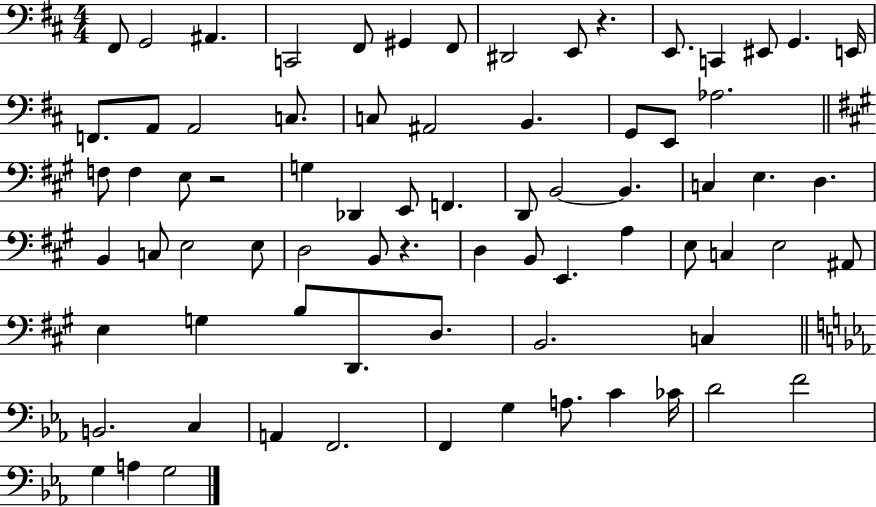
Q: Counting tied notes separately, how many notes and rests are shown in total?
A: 75